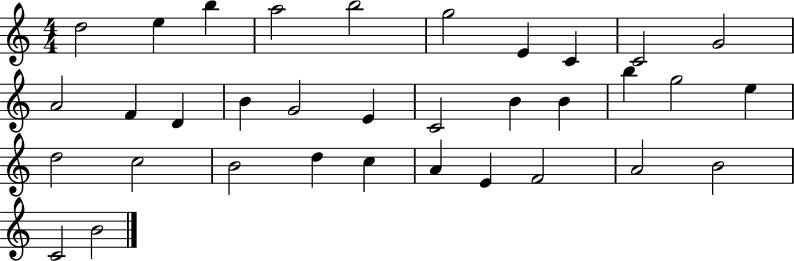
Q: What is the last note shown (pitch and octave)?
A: B4